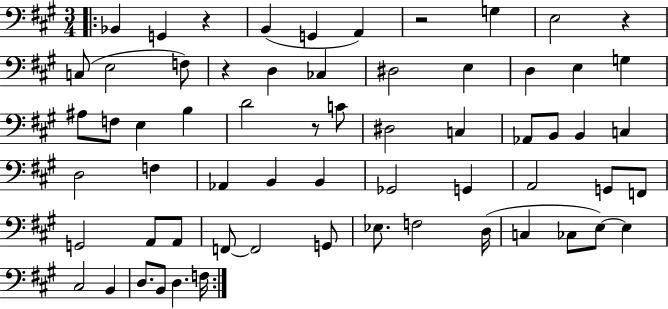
Bb2/q G2/q R/q B2/q G2/q A2/q R/h G3/q E3/h R/q C3/e E3/h F3/e R/q D3/q Cb3/q D#3/h E3/q D3/q E3/q G3/q A#3/e F3/e E3/q B3/q D4/h R/e C4/e D#3/h C3/q Ab2/e B2/e B2/q C3/q D3/h F3/q Ab2/q B2/q B2/q Gb2/h G2/q A2/h G2/e F2/e G2/h A2/e A2/e F2/e F2/h G2/e Eb3/e. F3/h D3/s C3/q Cb3/e E3/e E3/q C#3/h B2/q D3/e. B2/e D3/q. F3/s